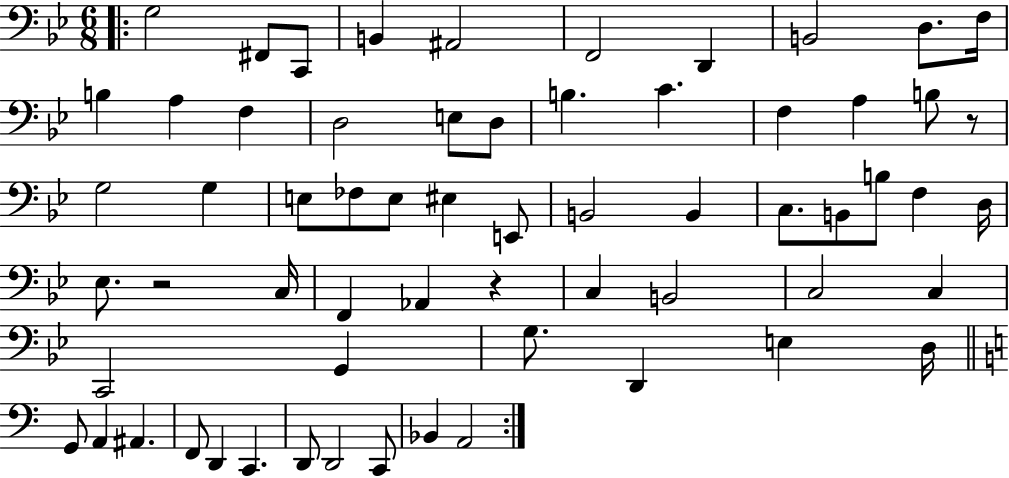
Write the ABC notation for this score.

X:1
T:
M:6/8
L:1/8
K:Bb clef=bass
|: G,4 ^F,, C,, | =B,,2 ^A,,4 | F,,4 D,,2 | =B,,4 D,3/2 F,/2 |
=B,2 A,2 F,2 | D,4 =E, D, | =B,3 C3 | F,2 A,2 =B, z |
G,4 G,2 | =E, _F, =E, ^E,2 =E,, | =B,,4 =B,,2 | C,3/2 =B,, =B, F,2 D,/2 |
E,3/2 z4 C,/2 | F,,2 _A,,2 z2 | C,2 =B,,4 | C,4 C,2 |
C,,4 G,,2 | G,3/2 D,,2 =E,2 D,/2 ||
K:C clef=bass
G,, A,,2 ^A,,3 | F,, D,,2 C,,3 | D,, D,,4 C,, | _B,,2 A,,4 :|